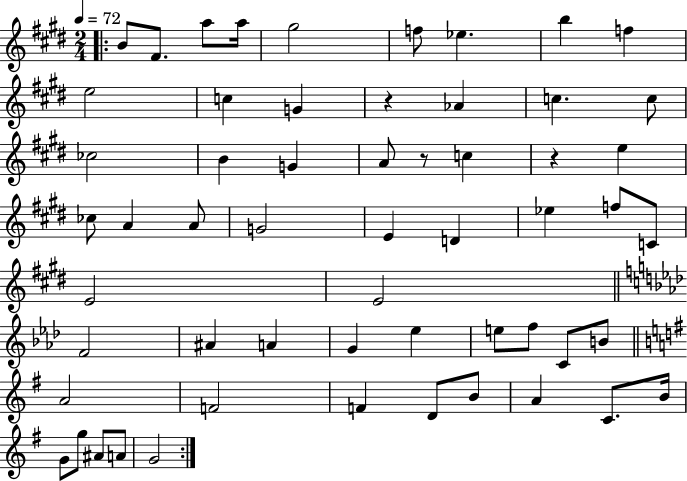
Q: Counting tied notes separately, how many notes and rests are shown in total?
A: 57